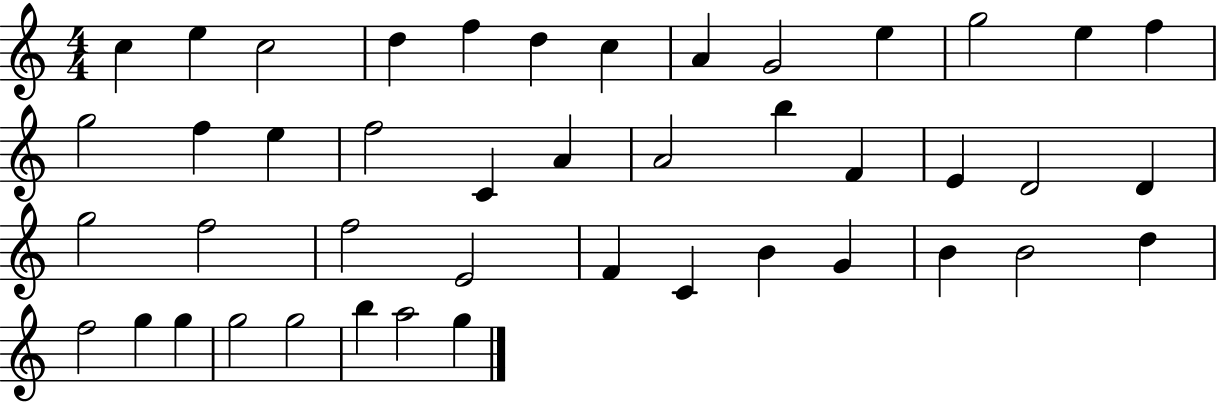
X:1
T:
M:4/4
L:1/8
K:C
c2 e2 c4 | d2 f2 d2 c2 | A2 G4 e2 | g4 e2 f2 |
g4 f2 e2 | f4 C2 A2 | A4 b2 F2 | E2 D4 D2 |
g4 f4 | f4 E4 | F2 C2 B2 G2 | B2 B4 d2 |
f4 g2 g2 | g4 g4 | b2 a4 g2 |]